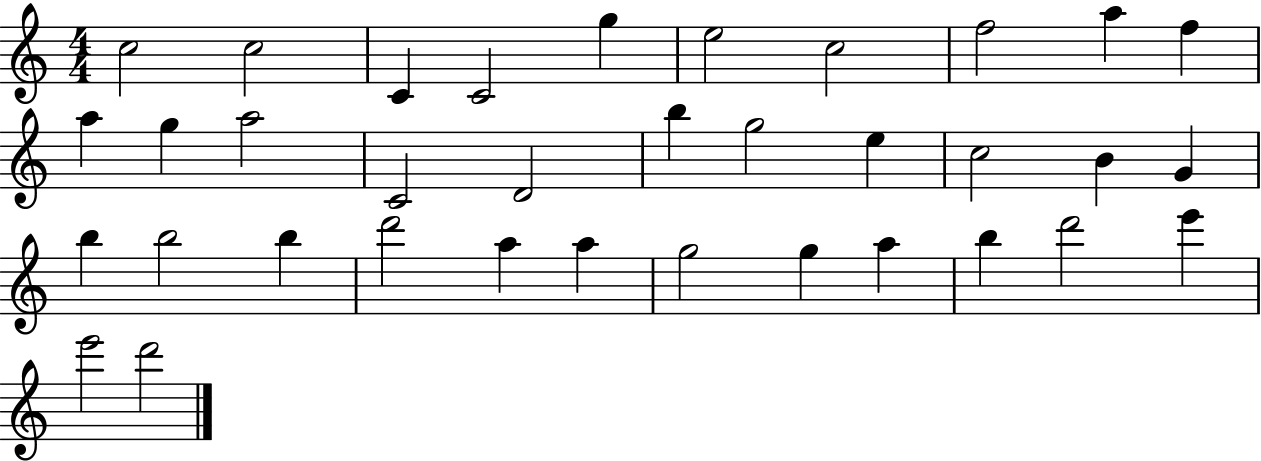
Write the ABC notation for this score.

X:1
T:
M:4/4
L:1/8
K:C
c4 c4 | C2 C4 g2 | e4 c4 | f4 a2 f2 |
a2 g2 a4 | C4 D4 | b2 g4 e2 | c4 B2 G2 |
b2 b4 b2 | d'4 a2 a2 | g4 g2 a2 | b2 d'4 e'2 |
e'4 d'4 |]